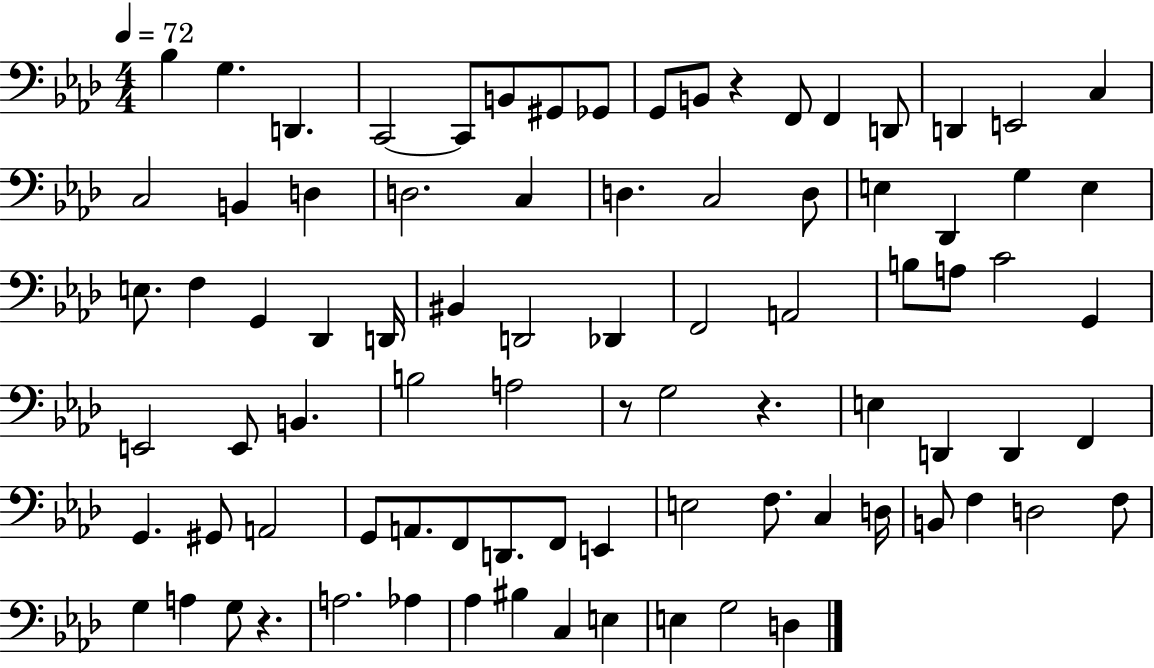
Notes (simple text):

Bb3/q G3/q. D2/q. C2/h C2/e B2/e G#2/e Gb2/e G2/e B2/e R/q F2/e F2/q D2/e D2/q E2/h C3/q C3/h B2/q D3/q D3/h. C3/q D3/q. C3/h D3/e E3/q Db2/q G3/q E3/q E3/e. F3/q G2/q Db2/q D2/s B#2/q D2/h Db2/q F2/h A2/h B3/e A3/e C4/h G2/q E2/h E2/e B2/q. B3/h A3/h R/e G3/h R/q. E3/q D2/q D2/q F2/q G2/q. G#2/e A2/h G2/e A2/e. F2/e D2/e. F2/e E2/q E3/h F3/e. C3/q D3/s B2/e F3/q D3/h F3/e G3/q A3/q G3/e R/q. A3/h. Ab3/q Ab3/q B#3/q C3/q E3/q E3/q G3/h D3/q